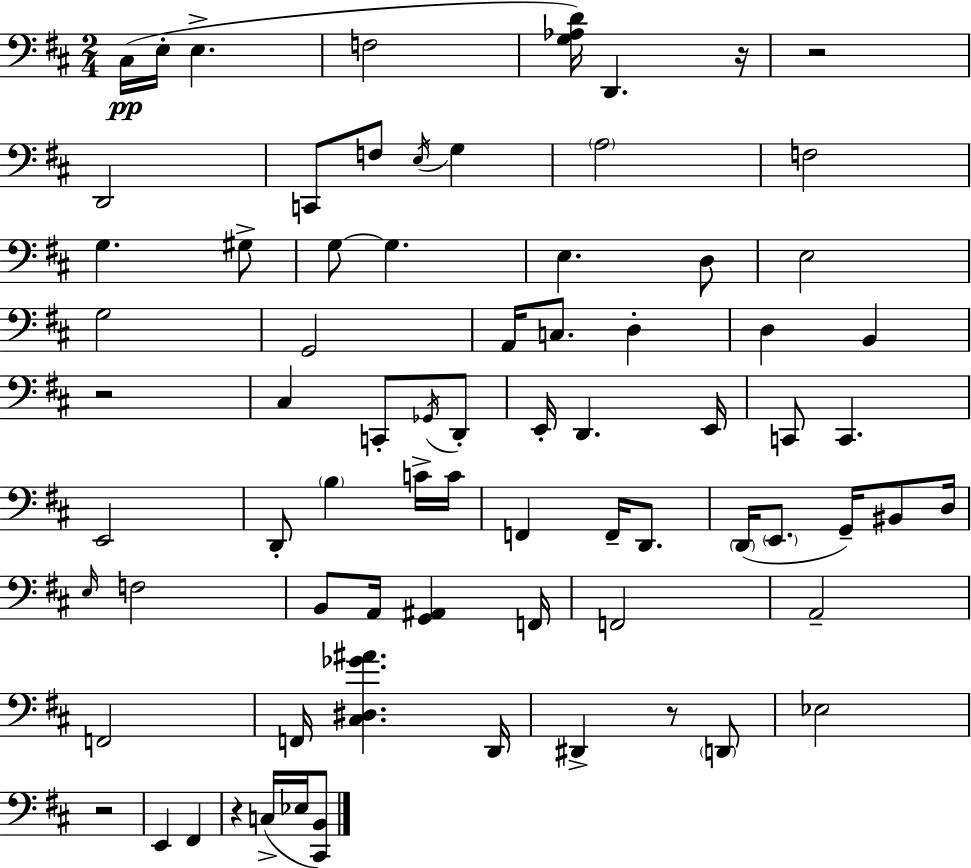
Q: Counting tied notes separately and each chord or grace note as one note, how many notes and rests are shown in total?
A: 75